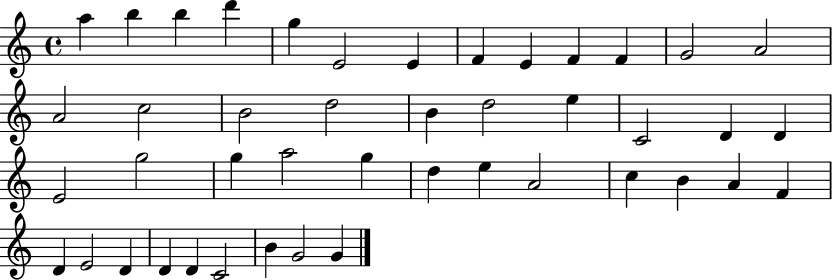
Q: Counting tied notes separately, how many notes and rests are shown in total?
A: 44